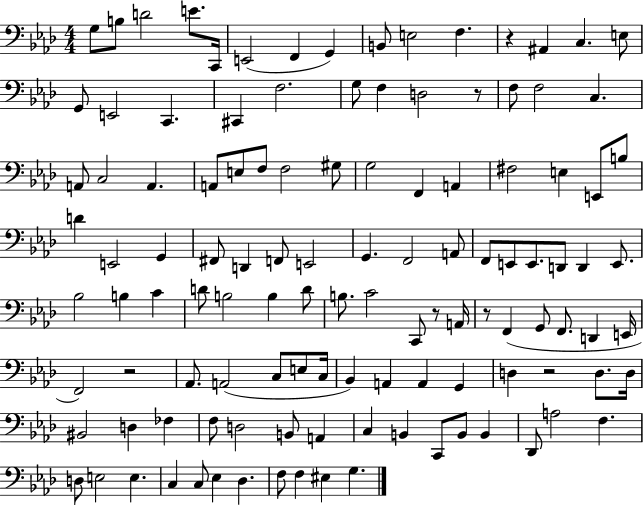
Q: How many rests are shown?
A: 6